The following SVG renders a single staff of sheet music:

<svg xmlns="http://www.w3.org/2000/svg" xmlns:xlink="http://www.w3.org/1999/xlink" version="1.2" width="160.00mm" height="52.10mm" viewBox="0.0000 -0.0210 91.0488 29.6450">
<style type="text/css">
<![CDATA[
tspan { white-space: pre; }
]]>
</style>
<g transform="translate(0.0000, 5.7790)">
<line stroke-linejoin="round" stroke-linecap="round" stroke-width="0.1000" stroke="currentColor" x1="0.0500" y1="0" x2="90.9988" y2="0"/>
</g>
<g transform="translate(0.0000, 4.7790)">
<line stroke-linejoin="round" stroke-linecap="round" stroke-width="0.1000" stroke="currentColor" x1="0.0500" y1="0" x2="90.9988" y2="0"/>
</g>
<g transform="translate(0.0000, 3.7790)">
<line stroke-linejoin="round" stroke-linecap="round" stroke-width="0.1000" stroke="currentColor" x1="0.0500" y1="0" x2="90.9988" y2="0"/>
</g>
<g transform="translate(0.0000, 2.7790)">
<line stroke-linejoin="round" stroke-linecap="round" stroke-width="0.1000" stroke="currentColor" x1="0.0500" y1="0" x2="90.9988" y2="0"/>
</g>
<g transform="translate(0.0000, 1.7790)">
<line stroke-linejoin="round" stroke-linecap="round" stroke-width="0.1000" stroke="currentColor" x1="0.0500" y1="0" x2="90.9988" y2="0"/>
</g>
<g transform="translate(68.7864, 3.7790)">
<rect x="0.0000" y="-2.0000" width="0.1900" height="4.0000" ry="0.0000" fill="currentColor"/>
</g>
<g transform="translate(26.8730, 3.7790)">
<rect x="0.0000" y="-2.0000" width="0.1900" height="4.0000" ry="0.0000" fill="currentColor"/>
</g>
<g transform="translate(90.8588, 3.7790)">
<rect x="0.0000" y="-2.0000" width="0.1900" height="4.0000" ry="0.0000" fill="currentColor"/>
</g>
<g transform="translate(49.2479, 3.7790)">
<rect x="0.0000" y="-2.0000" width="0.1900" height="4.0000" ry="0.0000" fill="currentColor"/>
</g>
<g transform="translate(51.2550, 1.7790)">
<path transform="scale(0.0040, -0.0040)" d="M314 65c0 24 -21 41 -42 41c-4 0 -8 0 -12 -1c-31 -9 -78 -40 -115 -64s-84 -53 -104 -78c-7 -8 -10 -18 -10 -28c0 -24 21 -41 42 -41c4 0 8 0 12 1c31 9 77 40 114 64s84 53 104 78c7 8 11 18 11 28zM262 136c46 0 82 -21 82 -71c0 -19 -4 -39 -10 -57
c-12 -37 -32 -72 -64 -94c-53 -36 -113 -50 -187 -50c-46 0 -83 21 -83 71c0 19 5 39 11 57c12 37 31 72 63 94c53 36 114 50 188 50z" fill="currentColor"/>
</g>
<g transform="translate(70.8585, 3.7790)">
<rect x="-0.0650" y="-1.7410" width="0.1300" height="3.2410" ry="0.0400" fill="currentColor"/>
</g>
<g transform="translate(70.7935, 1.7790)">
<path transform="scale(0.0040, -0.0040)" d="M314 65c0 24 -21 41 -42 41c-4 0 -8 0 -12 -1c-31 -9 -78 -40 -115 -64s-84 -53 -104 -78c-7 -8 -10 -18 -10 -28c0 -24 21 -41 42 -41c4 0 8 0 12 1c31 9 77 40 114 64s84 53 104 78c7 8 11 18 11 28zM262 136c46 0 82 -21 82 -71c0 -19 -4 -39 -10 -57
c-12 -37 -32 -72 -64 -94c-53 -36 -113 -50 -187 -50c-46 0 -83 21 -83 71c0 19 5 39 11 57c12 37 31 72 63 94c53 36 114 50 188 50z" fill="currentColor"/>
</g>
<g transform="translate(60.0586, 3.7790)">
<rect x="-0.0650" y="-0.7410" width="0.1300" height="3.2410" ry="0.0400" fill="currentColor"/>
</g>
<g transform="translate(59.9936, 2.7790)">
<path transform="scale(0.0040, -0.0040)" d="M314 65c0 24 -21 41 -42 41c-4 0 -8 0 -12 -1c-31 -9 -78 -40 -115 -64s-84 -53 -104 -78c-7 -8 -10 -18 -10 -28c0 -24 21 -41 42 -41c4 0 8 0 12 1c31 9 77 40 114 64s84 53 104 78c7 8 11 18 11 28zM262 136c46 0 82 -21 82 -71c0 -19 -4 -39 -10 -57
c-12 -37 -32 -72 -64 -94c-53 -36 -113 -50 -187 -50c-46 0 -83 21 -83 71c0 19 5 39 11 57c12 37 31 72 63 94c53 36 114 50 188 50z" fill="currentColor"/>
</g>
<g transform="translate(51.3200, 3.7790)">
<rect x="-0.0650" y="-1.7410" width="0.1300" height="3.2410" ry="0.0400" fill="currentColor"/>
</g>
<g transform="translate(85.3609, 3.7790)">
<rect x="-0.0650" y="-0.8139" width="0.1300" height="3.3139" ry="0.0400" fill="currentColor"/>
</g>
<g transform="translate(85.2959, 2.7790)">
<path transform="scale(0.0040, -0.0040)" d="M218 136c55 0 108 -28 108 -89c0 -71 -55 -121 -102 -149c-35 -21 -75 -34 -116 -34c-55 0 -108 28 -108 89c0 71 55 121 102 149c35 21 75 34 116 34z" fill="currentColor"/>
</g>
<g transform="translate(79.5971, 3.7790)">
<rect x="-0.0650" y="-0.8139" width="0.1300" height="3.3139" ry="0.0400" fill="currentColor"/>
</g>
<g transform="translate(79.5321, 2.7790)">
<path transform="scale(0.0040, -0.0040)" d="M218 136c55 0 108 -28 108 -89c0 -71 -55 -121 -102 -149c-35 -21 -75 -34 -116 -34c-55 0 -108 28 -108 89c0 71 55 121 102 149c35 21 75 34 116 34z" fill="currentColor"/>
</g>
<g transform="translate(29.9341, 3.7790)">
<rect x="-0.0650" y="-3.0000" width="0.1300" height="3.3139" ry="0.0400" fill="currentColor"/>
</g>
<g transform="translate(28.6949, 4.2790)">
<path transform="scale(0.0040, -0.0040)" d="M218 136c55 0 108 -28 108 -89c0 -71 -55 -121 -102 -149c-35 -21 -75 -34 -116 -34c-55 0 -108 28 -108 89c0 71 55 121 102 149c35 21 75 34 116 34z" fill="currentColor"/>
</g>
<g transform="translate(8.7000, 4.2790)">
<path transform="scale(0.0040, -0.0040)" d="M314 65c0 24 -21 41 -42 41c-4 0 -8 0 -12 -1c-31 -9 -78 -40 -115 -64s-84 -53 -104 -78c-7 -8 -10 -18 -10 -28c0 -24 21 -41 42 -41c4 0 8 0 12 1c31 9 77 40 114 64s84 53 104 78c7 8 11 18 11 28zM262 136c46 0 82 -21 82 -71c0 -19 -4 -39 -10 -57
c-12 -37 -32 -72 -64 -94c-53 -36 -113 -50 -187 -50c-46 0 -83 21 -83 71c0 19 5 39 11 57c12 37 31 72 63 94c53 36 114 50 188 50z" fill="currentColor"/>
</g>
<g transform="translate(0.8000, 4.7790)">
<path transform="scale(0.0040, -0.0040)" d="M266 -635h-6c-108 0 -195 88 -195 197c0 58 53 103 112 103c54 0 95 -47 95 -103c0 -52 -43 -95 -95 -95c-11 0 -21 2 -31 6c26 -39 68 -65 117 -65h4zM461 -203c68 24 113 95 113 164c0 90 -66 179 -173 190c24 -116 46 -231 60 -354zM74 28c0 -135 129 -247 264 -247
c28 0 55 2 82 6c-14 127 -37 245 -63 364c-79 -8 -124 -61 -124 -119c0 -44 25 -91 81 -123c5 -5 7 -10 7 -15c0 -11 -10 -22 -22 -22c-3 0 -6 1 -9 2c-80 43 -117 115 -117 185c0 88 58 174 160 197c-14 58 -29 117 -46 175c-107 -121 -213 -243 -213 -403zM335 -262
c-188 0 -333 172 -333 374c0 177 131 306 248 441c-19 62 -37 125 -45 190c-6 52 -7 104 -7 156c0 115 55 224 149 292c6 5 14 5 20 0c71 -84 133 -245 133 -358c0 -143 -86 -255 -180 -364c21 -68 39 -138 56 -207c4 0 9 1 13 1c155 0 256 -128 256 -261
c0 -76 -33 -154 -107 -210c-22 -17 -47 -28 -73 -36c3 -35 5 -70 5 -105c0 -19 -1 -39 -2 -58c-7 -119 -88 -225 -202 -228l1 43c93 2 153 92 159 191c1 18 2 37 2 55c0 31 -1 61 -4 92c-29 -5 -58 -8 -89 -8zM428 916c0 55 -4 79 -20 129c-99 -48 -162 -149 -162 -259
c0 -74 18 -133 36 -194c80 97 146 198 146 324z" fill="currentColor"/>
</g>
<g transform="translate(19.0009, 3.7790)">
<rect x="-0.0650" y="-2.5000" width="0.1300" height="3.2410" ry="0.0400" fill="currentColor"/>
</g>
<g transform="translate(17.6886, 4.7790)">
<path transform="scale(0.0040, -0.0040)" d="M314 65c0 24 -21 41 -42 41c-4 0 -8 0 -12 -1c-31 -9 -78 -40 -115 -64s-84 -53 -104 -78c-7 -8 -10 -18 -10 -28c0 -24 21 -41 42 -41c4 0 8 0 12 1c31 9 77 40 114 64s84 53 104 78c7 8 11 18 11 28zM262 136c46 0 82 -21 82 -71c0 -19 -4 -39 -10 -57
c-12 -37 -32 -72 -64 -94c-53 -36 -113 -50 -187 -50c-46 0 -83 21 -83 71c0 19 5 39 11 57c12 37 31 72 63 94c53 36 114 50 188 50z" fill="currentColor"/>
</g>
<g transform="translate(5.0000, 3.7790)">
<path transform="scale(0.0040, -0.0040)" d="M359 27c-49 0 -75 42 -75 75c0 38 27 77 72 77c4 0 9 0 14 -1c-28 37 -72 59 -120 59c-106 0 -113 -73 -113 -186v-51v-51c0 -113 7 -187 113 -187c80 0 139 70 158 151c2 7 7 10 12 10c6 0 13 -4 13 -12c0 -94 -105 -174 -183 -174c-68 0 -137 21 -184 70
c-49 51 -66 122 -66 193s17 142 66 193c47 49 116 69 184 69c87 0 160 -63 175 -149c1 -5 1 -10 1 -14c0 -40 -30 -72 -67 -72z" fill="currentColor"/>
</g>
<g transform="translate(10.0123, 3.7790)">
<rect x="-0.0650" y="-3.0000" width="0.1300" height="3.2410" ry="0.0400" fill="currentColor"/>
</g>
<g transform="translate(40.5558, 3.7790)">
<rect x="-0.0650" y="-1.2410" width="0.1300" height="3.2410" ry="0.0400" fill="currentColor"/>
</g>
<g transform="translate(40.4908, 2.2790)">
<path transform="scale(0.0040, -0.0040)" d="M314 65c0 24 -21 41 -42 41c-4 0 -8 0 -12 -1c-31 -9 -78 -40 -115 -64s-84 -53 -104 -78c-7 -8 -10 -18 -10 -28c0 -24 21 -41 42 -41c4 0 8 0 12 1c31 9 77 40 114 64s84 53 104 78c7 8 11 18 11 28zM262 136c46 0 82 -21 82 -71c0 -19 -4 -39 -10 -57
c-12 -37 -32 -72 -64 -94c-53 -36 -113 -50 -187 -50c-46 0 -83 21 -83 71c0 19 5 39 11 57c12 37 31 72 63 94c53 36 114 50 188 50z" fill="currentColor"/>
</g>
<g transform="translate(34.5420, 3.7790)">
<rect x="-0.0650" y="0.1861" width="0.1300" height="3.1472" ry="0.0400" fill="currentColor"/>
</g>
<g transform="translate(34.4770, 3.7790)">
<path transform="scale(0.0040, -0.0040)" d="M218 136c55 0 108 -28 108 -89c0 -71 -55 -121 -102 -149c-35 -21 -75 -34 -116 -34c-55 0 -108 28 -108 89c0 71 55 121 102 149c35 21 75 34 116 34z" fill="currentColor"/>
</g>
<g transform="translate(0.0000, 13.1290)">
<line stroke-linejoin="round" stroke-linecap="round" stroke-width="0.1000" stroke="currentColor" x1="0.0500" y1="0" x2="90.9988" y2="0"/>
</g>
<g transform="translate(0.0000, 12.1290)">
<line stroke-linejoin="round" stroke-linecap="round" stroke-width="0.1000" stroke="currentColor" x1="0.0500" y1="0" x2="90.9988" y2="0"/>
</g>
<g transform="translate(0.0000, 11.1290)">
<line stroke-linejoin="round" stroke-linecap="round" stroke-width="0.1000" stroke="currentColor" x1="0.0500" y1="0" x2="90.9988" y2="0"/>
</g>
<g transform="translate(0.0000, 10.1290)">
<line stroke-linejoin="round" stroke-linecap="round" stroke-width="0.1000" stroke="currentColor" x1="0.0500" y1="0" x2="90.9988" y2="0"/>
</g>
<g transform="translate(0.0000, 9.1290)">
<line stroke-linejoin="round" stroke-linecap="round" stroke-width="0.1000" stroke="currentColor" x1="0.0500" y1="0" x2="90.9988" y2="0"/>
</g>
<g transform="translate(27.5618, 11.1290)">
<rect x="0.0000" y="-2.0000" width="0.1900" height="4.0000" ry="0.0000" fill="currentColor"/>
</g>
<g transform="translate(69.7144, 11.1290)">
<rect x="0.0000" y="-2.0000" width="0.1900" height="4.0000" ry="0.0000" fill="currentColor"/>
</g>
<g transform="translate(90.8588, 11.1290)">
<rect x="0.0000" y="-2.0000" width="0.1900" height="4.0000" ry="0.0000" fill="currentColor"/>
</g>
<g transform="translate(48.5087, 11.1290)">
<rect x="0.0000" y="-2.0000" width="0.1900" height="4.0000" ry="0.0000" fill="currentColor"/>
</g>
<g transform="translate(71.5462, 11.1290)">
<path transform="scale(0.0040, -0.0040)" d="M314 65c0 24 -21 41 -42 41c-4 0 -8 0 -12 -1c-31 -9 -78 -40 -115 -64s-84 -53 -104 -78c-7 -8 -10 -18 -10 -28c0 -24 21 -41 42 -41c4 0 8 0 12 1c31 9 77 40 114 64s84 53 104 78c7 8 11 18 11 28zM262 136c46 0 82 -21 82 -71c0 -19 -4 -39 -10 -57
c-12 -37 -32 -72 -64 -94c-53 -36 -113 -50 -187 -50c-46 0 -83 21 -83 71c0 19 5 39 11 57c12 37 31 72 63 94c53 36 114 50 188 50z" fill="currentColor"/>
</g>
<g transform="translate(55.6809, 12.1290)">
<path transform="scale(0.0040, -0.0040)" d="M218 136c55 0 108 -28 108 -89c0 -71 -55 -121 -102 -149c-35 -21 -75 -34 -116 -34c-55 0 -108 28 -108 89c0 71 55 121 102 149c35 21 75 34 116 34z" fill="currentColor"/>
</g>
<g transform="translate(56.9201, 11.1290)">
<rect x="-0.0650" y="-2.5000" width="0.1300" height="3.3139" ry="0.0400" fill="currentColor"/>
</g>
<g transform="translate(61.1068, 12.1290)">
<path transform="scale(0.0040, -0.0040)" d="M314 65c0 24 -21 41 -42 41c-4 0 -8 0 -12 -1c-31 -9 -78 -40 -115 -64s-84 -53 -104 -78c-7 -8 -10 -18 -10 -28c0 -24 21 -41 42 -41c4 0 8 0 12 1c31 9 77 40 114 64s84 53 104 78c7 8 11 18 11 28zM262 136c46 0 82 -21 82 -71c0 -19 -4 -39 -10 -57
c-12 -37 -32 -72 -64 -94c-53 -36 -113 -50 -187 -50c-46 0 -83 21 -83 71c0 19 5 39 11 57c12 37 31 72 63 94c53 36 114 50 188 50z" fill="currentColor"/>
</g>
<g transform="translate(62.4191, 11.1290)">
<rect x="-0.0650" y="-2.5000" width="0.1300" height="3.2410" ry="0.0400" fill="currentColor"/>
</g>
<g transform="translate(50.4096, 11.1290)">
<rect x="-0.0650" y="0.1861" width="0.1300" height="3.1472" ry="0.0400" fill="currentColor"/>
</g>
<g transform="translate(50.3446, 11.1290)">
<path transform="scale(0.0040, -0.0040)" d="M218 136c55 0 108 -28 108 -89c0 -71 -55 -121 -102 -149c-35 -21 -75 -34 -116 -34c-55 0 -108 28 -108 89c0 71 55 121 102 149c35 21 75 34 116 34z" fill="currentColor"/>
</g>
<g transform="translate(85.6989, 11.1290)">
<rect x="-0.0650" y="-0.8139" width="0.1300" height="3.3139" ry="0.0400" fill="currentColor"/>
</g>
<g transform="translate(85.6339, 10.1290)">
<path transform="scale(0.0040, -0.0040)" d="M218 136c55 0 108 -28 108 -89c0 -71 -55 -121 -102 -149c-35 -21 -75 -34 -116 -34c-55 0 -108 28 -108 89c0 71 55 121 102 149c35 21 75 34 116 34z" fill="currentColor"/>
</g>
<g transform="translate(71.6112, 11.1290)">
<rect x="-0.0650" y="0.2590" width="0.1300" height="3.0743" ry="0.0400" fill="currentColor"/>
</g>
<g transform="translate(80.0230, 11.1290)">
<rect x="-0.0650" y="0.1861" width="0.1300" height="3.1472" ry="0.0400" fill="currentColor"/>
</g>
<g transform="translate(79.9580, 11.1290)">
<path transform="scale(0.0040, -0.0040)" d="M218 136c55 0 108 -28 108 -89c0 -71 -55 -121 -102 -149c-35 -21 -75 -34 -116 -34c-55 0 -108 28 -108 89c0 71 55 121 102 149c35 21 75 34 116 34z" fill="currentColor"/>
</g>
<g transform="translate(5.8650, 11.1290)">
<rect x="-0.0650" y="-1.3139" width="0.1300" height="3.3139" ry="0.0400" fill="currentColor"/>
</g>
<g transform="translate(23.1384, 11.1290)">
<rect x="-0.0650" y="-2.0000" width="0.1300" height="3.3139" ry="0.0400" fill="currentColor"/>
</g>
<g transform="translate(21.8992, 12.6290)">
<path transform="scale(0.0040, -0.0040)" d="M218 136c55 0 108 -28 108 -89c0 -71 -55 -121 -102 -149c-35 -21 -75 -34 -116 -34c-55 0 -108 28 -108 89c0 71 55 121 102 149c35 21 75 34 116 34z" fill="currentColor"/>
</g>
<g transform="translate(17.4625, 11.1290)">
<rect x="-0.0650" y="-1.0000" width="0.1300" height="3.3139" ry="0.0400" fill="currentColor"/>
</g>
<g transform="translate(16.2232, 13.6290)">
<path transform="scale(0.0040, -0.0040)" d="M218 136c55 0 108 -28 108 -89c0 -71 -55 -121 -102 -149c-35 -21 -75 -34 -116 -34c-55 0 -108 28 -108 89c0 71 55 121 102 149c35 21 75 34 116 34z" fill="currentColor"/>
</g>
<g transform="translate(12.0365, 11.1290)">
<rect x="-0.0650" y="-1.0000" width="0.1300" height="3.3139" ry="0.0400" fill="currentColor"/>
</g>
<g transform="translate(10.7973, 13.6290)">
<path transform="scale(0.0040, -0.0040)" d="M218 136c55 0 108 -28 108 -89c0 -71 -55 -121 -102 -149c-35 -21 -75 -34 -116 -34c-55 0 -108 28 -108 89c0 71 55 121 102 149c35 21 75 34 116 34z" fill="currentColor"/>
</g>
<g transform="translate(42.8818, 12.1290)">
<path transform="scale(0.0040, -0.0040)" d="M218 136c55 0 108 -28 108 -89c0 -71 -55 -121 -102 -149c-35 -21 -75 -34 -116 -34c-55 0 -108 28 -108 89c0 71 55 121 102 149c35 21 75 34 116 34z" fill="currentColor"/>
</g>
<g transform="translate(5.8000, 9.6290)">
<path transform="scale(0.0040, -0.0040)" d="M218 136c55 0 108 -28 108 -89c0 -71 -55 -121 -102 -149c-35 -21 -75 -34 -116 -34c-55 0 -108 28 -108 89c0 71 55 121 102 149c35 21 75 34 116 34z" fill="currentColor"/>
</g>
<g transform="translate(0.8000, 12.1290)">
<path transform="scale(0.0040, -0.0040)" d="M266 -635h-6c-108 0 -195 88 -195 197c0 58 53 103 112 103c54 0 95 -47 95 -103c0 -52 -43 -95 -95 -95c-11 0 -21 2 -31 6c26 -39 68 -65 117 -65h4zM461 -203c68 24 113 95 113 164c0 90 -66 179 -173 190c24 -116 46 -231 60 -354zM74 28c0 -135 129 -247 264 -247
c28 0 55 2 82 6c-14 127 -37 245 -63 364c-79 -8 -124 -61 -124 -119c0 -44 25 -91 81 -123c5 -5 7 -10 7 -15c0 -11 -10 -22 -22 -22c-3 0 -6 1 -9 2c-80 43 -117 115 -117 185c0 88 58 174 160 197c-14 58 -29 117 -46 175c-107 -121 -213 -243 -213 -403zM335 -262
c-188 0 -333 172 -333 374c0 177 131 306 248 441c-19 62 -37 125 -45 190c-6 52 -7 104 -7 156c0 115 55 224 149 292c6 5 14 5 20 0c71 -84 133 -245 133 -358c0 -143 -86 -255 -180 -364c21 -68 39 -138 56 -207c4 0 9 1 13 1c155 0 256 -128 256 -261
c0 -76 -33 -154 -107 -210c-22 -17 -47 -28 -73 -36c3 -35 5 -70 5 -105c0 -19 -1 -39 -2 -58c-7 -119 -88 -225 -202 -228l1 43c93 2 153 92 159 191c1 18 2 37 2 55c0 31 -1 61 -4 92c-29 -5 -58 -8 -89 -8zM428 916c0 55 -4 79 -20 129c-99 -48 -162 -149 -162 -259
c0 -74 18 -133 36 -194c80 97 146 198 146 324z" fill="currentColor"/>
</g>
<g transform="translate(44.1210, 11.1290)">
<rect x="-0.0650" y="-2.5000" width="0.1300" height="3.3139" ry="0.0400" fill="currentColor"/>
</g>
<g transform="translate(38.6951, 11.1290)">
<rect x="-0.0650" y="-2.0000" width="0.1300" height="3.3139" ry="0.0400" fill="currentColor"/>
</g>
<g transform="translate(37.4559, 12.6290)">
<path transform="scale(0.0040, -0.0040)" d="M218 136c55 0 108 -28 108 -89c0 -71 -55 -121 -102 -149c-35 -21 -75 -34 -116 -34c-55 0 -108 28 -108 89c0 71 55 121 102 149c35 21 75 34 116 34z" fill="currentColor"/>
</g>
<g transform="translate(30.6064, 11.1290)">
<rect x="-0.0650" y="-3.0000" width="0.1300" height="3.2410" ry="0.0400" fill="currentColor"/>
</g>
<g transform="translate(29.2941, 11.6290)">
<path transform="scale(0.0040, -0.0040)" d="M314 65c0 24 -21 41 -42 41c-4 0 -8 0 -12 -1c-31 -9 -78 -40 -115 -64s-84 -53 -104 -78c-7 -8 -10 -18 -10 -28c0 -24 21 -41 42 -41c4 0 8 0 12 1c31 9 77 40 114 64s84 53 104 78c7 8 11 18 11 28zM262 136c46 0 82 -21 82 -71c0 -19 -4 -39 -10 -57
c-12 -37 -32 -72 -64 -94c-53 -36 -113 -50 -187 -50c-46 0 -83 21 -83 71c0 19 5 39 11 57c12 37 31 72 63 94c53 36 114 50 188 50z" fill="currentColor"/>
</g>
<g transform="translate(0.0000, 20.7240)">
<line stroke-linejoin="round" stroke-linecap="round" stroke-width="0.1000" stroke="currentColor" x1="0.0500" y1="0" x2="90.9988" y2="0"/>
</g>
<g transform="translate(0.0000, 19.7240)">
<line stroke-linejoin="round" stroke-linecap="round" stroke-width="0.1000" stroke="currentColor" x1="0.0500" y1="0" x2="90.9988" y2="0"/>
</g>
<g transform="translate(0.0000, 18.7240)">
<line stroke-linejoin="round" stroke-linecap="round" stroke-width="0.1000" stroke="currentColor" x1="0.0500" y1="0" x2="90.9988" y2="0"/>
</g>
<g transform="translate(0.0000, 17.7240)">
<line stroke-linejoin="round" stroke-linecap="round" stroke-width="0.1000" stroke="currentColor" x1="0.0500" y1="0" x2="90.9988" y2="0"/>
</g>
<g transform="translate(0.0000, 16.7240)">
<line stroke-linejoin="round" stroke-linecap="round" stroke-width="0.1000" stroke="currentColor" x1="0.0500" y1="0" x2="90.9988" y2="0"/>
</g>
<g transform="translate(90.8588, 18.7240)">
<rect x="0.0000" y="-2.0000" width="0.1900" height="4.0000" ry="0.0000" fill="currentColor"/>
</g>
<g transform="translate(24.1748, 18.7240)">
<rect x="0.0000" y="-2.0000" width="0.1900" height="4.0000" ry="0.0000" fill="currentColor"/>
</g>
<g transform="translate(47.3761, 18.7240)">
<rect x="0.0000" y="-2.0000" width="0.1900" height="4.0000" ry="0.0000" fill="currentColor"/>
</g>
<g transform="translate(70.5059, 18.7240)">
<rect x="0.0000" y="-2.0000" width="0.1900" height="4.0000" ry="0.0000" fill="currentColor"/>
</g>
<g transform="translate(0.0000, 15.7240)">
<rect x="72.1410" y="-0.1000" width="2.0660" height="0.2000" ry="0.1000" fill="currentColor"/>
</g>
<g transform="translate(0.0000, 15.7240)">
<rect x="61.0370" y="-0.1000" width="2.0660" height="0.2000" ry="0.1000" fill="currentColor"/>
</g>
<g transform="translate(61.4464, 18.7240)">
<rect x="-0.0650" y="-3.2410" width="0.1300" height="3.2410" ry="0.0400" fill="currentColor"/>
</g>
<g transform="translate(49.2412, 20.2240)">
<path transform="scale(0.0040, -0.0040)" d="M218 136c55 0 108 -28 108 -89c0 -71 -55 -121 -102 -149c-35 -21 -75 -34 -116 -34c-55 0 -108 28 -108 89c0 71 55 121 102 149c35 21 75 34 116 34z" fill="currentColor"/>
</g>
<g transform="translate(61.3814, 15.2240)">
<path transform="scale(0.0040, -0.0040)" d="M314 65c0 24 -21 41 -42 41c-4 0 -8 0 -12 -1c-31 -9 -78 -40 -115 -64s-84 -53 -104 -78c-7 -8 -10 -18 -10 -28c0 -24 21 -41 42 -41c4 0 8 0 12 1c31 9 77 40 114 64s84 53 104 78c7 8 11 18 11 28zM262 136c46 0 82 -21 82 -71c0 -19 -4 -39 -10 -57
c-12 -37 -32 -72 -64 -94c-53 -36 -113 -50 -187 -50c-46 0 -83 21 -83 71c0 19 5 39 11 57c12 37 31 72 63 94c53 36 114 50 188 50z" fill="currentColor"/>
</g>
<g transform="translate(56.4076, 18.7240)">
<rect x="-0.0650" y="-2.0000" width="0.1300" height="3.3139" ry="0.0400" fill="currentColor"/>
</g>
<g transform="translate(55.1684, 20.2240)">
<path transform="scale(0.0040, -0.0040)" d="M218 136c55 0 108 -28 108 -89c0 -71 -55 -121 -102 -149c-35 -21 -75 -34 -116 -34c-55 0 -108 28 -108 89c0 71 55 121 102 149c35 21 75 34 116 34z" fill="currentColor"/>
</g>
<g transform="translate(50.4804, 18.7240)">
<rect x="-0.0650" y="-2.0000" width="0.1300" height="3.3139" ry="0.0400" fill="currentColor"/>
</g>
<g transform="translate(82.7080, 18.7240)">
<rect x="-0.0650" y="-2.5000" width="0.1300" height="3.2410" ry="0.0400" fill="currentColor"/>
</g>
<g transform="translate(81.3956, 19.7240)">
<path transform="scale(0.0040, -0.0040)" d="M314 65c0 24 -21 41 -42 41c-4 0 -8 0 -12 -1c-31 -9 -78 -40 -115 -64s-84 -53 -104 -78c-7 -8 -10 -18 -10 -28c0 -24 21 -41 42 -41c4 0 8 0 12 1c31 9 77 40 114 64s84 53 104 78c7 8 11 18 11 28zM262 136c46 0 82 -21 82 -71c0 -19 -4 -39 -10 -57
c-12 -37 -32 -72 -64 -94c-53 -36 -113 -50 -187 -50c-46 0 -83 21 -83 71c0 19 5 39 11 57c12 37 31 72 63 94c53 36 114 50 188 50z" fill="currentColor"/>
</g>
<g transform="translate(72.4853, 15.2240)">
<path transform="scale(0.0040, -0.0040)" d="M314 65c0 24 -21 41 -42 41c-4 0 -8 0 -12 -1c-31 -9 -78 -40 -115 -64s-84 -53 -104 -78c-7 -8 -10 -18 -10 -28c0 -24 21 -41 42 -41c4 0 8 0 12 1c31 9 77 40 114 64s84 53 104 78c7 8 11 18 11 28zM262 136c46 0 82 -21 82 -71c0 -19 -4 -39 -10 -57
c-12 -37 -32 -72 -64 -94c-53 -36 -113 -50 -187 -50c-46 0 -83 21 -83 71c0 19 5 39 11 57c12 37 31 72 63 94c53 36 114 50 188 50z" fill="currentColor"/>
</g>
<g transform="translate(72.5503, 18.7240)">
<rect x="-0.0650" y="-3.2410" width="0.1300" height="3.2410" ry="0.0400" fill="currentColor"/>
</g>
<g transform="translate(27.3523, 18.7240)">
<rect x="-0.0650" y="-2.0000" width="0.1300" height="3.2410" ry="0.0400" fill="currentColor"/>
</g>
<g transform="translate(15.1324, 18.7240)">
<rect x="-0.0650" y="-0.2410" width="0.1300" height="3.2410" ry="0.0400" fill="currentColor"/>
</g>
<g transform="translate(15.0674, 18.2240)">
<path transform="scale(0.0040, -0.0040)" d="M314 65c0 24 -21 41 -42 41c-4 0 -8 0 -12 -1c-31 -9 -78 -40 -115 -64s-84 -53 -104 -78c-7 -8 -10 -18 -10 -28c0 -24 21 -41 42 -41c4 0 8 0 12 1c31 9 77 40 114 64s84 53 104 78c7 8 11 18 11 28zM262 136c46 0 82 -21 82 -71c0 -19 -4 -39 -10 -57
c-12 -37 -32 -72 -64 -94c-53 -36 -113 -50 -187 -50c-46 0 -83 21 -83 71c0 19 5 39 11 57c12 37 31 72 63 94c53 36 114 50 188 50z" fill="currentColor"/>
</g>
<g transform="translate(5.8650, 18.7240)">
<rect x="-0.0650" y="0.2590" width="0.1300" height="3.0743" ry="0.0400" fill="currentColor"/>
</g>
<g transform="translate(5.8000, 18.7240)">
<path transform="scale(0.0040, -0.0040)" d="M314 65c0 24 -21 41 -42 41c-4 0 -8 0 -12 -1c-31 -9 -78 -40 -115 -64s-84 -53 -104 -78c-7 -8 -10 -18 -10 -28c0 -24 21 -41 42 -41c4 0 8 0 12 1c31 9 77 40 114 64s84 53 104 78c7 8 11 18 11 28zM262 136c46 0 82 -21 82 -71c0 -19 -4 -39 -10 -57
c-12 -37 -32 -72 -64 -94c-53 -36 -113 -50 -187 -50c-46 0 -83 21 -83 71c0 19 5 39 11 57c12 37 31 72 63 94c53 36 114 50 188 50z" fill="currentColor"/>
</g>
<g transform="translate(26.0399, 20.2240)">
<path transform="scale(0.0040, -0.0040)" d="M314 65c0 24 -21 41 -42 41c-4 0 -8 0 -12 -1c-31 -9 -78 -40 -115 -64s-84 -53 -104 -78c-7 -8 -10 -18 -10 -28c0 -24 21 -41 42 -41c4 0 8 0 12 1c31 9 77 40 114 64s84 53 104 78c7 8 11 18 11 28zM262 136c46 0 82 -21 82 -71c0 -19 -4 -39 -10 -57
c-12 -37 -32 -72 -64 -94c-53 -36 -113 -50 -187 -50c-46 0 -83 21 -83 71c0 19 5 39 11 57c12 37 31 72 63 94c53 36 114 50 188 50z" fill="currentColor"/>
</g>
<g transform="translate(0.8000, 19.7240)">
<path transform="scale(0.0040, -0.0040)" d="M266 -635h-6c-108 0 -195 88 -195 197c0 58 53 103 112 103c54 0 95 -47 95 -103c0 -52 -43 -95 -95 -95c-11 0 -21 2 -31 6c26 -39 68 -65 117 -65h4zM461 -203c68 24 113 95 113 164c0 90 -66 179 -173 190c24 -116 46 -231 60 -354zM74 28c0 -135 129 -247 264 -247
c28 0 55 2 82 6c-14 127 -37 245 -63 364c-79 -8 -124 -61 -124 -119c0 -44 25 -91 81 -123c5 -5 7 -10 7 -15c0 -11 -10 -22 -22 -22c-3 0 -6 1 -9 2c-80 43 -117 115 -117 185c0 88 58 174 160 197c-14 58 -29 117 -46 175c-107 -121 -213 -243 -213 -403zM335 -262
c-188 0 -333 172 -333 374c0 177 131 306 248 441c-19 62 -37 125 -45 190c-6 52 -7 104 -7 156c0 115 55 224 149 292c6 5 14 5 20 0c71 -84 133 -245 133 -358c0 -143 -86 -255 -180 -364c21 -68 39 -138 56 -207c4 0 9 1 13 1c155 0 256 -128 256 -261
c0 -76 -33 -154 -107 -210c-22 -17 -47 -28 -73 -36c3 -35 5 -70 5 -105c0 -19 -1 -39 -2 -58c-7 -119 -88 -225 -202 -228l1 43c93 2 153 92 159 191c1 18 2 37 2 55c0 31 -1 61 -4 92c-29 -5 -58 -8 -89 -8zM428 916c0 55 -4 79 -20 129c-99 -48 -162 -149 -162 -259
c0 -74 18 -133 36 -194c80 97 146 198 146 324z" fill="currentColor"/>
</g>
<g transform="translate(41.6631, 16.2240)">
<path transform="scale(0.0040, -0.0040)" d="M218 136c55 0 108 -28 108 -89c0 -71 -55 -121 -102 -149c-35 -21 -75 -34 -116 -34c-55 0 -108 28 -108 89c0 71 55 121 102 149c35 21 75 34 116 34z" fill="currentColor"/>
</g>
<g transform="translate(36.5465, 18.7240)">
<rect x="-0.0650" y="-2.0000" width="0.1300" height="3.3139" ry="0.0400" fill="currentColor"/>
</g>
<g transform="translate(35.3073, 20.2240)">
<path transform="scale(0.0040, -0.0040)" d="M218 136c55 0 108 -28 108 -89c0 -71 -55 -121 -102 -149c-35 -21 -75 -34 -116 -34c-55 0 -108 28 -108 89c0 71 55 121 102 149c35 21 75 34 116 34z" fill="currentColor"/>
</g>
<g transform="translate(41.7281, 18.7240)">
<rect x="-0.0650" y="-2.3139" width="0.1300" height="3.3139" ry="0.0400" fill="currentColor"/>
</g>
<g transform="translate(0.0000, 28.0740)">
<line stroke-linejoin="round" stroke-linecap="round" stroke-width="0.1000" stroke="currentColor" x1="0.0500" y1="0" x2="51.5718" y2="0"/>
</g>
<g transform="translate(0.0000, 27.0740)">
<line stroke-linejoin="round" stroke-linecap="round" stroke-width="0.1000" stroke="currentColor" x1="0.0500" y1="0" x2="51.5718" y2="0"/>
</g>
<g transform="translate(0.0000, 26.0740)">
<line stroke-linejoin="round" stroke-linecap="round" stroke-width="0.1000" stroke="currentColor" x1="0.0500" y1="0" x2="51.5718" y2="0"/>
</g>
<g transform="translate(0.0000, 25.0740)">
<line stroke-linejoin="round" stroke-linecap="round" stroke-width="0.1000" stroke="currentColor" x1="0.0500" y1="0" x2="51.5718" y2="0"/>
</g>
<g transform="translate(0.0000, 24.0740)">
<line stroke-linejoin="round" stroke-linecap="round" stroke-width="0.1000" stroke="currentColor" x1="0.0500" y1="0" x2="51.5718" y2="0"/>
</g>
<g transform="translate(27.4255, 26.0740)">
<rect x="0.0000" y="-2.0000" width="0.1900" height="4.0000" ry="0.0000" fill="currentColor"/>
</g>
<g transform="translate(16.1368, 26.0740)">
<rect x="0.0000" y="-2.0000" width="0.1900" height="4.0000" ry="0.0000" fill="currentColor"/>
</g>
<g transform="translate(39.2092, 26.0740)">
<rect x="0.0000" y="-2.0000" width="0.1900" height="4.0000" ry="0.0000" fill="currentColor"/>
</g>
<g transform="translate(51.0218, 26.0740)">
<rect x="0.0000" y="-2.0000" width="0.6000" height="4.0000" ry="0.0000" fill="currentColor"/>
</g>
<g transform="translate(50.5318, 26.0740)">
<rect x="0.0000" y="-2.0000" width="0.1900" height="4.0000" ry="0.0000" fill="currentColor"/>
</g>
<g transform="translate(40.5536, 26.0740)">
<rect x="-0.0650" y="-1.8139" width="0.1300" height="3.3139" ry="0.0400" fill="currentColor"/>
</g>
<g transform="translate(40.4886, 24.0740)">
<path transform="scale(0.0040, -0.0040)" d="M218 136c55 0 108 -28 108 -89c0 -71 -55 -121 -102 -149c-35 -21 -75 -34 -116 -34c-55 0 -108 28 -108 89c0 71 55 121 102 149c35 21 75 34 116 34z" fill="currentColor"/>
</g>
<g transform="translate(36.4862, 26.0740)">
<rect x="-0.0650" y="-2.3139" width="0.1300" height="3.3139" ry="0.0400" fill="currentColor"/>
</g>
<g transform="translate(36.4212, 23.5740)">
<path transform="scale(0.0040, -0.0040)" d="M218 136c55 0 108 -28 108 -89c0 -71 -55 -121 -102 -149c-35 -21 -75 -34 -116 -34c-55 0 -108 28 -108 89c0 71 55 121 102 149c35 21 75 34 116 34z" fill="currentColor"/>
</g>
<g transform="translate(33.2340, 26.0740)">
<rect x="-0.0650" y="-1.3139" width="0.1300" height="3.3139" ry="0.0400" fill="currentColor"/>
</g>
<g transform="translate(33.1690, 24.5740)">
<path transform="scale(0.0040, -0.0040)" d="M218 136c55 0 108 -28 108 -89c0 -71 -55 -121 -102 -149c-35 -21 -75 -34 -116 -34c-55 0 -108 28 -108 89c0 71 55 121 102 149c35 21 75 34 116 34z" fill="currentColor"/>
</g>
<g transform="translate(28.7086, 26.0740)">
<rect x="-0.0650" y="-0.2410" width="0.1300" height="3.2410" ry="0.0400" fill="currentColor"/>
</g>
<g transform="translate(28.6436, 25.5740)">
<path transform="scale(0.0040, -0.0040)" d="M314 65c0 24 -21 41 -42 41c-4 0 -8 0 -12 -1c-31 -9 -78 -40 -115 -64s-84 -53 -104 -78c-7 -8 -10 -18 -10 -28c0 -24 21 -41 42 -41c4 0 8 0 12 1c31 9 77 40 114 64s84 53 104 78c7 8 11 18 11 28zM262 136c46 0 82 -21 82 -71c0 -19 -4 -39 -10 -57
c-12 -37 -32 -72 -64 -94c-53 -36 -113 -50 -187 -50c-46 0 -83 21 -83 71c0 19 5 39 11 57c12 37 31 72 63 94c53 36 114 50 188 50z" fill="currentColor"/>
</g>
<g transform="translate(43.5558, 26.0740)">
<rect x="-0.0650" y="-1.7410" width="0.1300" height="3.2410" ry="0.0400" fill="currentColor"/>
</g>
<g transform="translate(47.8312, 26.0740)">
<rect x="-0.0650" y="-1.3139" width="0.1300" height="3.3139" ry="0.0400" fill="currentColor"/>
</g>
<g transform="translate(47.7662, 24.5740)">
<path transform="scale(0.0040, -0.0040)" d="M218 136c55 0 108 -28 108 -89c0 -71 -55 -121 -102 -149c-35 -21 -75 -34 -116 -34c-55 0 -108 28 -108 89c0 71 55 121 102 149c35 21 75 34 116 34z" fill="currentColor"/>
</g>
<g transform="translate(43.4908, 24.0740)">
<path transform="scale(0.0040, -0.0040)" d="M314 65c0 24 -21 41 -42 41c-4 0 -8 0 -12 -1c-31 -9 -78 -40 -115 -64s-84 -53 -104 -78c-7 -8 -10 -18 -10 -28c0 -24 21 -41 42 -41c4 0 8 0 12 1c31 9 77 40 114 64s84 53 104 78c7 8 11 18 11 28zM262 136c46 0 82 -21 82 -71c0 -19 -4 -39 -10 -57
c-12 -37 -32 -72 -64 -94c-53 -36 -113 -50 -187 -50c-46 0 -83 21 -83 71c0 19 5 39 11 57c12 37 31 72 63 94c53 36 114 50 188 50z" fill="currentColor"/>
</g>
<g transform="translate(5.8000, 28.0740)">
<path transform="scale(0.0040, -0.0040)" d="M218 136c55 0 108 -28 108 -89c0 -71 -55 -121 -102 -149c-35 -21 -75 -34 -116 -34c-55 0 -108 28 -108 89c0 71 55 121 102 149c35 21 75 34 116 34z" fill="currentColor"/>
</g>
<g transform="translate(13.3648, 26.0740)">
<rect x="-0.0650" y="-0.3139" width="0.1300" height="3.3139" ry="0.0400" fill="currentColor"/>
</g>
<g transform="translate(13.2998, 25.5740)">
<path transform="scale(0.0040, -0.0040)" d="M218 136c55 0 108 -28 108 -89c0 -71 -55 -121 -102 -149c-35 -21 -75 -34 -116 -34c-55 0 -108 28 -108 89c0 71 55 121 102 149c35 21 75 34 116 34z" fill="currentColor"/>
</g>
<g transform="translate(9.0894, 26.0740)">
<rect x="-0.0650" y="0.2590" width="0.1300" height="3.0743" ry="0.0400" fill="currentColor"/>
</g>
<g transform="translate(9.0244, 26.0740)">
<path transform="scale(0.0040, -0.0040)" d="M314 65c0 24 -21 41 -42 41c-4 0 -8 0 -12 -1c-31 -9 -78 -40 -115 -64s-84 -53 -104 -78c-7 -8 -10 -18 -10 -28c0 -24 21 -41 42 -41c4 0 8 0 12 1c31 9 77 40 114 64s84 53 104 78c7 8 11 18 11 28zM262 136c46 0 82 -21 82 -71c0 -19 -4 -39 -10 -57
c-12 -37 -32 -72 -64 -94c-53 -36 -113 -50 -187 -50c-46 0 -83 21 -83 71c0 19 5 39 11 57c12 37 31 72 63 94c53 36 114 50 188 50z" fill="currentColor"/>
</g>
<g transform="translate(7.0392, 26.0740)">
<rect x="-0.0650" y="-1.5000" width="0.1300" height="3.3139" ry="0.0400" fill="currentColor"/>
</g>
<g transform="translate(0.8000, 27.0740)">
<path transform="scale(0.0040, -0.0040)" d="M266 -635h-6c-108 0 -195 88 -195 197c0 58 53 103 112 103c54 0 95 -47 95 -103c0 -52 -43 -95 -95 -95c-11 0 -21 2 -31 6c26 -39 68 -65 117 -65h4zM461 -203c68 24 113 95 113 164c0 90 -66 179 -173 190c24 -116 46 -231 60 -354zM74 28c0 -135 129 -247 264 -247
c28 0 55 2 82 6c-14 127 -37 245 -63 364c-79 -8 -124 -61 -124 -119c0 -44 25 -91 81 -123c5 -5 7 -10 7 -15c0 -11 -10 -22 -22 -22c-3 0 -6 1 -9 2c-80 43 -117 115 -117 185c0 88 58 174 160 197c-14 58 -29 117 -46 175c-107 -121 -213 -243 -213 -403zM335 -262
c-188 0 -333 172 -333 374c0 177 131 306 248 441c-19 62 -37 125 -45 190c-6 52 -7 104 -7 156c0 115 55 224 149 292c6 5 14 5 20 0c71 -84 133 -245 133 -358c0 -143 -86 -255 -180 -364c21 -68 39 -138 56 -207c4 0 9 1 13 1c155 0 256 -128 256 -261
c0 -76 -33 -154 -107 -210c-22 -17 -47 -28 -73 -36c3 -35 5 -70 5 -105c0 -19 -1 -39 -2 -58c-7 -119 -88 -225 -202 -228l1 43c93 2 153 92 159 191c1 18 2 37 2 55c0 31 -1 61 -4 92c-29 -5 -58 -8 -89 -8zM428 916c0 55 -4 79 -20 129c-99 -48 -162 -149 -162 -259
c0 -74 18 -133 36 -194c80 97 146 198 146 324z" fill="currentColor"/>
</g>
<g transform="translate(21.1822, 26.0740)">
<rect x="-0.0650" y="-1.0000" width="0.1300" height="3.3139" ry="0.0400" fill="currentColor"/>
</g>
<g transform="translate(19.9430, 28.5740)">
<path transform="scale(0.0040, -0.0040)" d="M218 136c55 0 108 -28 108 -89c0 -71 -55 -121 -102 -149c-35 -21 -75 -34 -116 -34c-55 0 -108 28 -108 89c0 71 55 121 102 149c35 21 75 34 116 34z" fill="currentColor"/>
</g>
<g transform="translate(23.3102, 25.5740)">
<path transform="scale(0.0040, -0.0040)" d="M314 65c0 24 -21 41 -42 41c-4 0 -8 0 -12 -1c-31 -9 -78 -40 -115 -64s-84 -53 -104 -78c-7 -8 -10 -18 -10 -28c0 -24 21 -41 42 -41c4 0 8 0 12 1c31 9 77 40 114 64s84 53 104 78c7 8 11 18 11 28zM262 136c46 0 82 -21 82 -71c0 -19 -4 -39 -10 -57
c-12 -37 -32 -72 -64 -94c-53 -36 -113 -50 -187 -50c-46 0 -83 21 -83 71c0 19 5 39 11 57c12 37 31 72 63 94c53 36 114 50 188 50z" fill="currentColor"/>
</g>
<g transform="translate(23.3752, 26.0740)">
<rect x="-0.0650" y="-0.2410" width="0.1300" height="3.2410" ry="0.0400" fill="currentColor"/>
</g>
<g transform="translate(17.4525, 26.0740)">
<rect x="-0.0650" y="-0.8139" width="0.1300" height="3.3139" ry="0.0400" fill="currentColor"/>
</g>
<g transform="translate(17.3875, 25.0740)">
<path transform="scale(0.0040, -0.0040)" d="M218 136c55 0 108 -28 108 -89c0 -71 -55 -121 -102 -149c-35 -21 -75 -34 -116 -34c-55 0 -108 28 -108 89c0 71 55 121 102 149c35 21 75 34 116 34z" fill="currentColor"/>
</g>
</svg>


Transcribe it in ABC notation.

X:1
T:
M:C
L:1/8
K:C
A4 G4 | A2 B2 e4 | f4 d4 | f4 d2 d2 |
e2 D2 D2 F2 | A4 F2 G2 | B2 G2 G4 | B4 B2 d2 |
B4 c4 | F4 F2 g2 | F2 F2 b4 | b4 G4 |
E2 B4 c2 | d2 D2 c4 | c4 e2 g2 | f2 f4 e2 |]